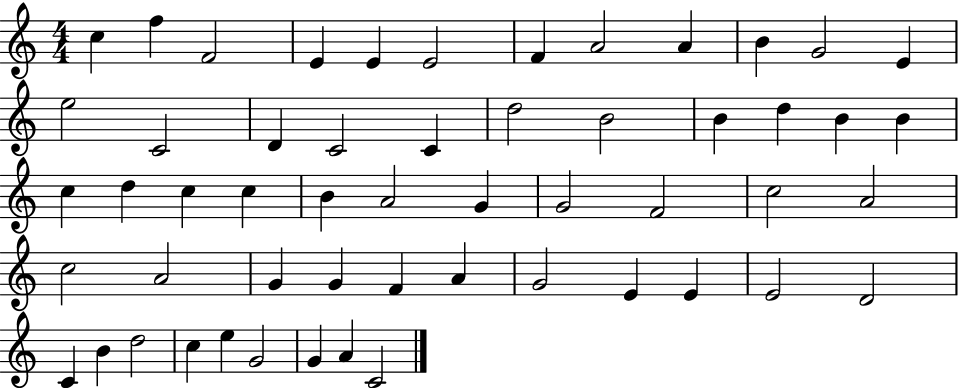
X:1
T:
M:4/4
L:1/8
K:C
c2 f2 F4 | E2 E2 E4 | F2 A4 A2 | B2 G4 E2 |
e4 C4 | D2 C4 C2 | d4 B4 | B2 d2 B2 B2 |
c2 d2 c2 c2 | B2 A4 G2 | G4 F4 | c4 A4 |
c4 A4 | G2 G2 F2 A2 | G4 E2 E2 | E4 D4 |
C2 B2 d4 | c2 e2 G4 | G2 A2 C4 |]